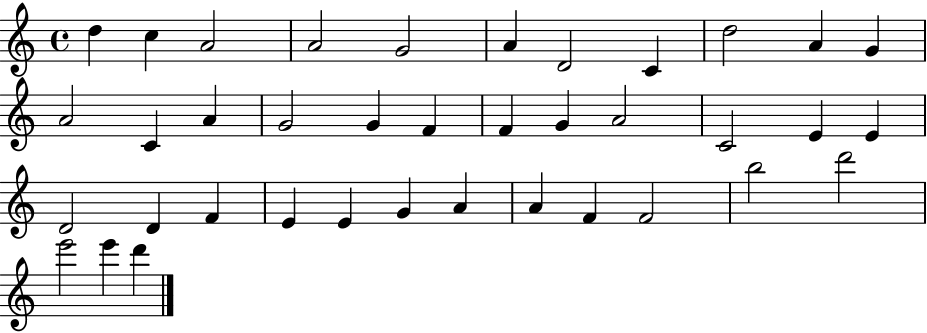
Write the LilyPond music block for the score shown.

{
  \clef treble
  \time 4/4
  \defaultTimeSignature
  \key c \major
  d''4 c''4 a'2 | a'2 g'2 | a'4 d'2 c'4 | d''2 a'4 g'4 | \break a'2 c'4 a'4 | g'2 g'4 f'4 | f'4 g'4 a'2 | c'2 e'4 e'4 | \break d'2 d'4 f'4 | e'4 e'4 g'4 a'4 | a'4 f'4 f'2 | b''2 d'''2 | \break e'''2 e'''4 d'''4 | \bar "|."
}